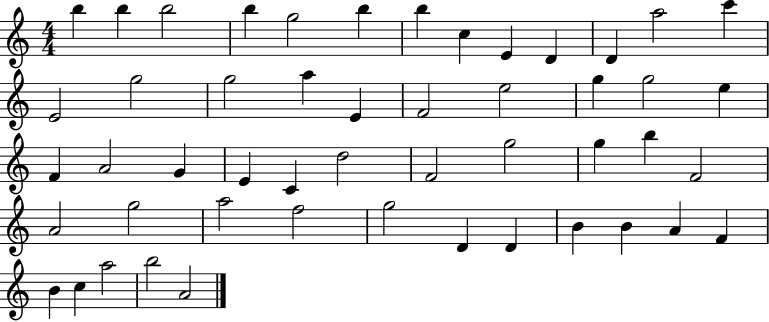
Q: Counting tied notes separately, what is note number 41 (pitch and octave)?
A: D4